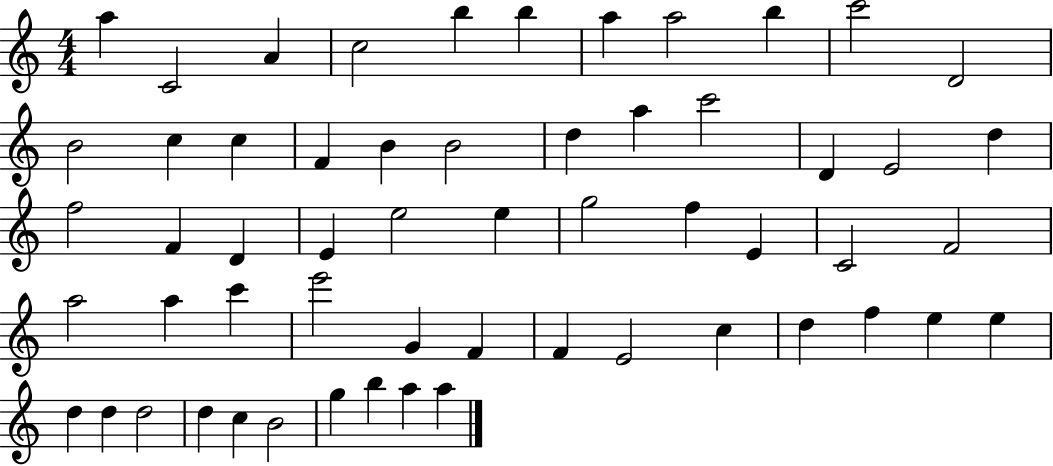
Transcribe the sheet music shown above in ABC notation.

X:1
T:
M:4/4
L:1/8
K:C
a2 C4 A2 | c4 b2 b2 | a2 a4 b2 | c'4 D4 |
B4 c2 c2 | F2 B2 B4 | d2 a2 c'4 | D2 E4 d2 |
f4 F2 D2 | E2 e4 e2 | g4 f2 E2 | C4 F4 |
a4 a2 c'2 | e'4 G2 F2 | F2 E4 c2 | d2 f2 e2 e2 |
d2 d2 d4 | d2 c2 B4 | g2 b2 a2 a2 |]